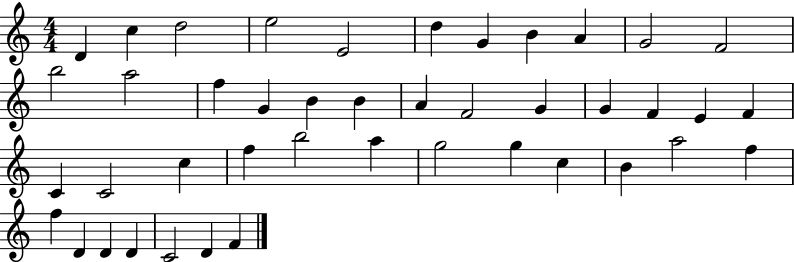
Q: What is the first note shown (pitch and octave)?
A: D4